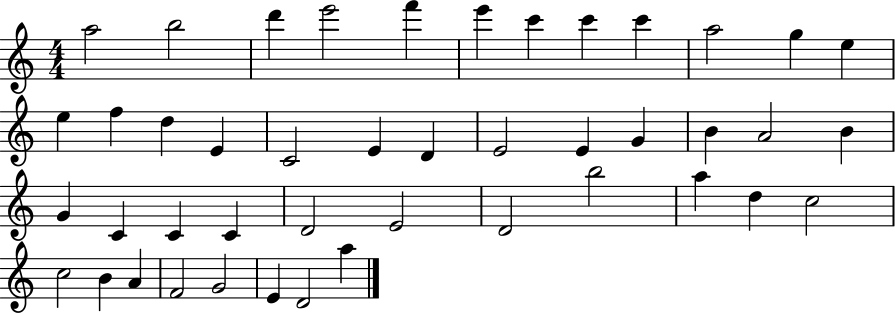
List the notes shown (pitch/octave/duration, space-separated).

A5/h B5/h D6/q E6/h F6/q E6/q C6/q C6/q C6/q A5/h G5/q E5/q E5/q F5/q D5/q E4/q C4/h E4/q D4/q E4/h E4/q G4/q B4/q A4/h B4/q G4/q C4/q C4/q C4/q D4/h E4/h D4/h B5/h A5/q D5/q C5/h C5/h B4/q A4/q F4/h G4/h E4/q D4/h A5/q